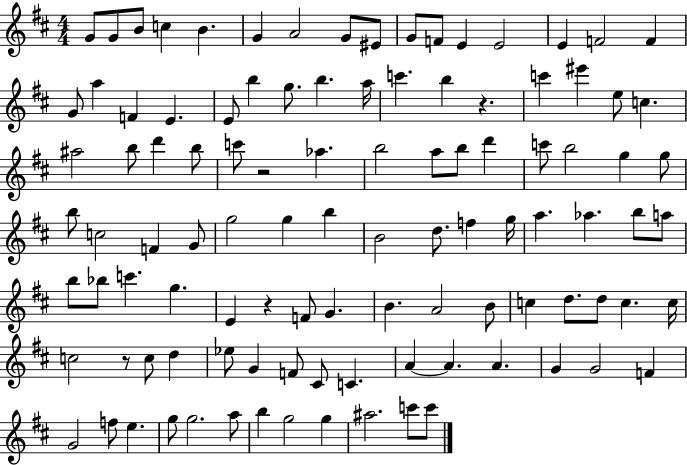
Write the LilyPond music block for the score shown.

{
  \clef treble
  \numericTimeSignature
  \time 4/4
  \key d \major
  g'8 g'8 b'8 c''4 b'4. | g'4 a'2 g'8 eis'8 | g'8 f'8 e'4 e'2 | e'4 f'2 f'4 | \break g'8 a''4 f'4 e'4. | e'8 b''4 g''8. b''4. a''16 | c'''4. b''4 r4. | c'''4 eis'''4 e''8 c''4. | \break ais''2 b''8 d'''4 b''8 | c'''8 r2 aes''4. | b''2 a''8 b''8 d'''4 | c'''8 b''2 g''4 g''8 | \break b''8 c''2 f'4 g'8 | g''2 g''4 b''4 | b'2 d''8. f''4 g''16 | a''4. aes''4. b''8 a''8 | \break b''8 bes''8 c'''4. g''4. | e'4 r4 f'8 g'4. | b'4. a'2 b'8 | c''4 d''8. d''8 c''4. c''16 | \break c''2 r8 c''8 d''4 | ees''8 g'4 f'8 cis'8 c'4. | a'4~ a'4. a'4. | g'4 g'2 f'4 | \break g'2 f''8 e''4. | g''8 g''2. a''8 | b''4 g''2 g''4 | ais''2. c'''8 c'''8 | \break \bar "|."
}